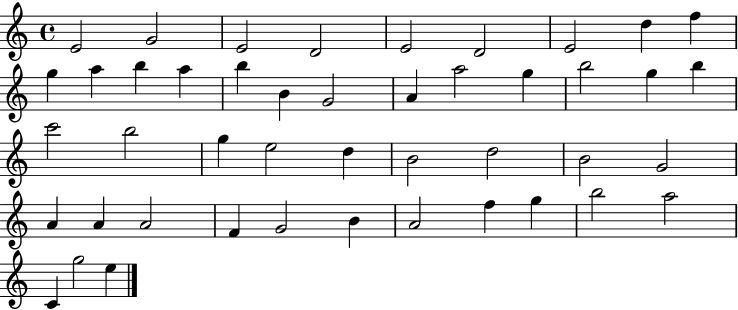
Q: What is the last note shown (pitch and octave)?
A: E5